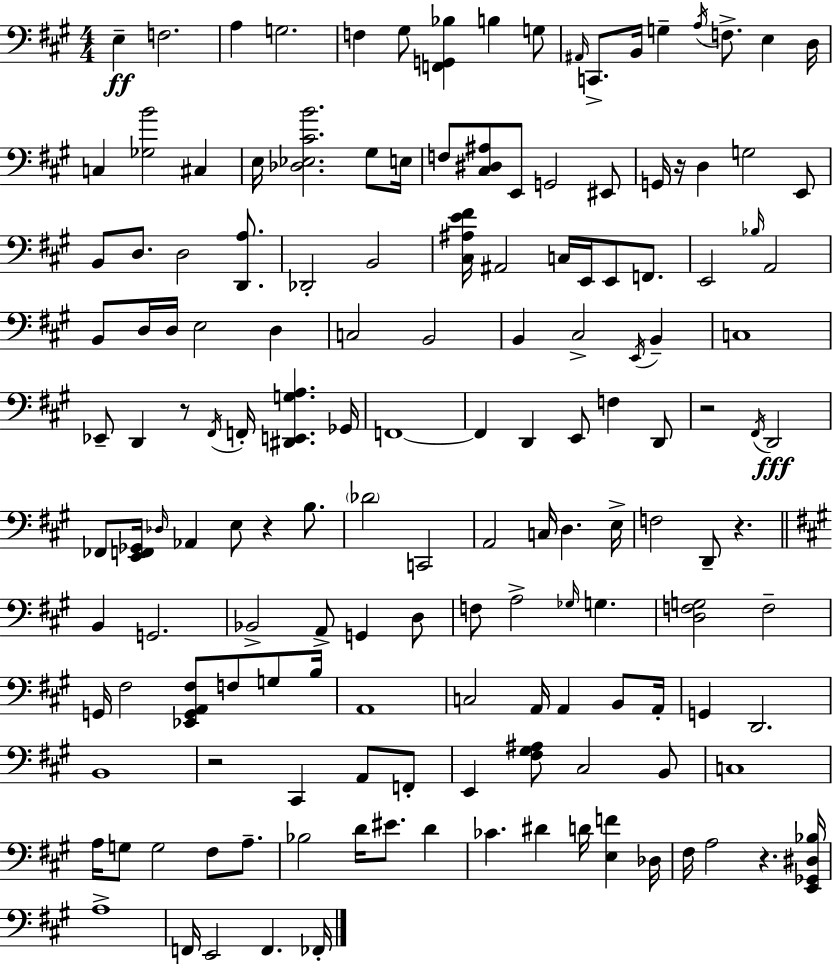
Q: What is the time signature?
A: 4/4